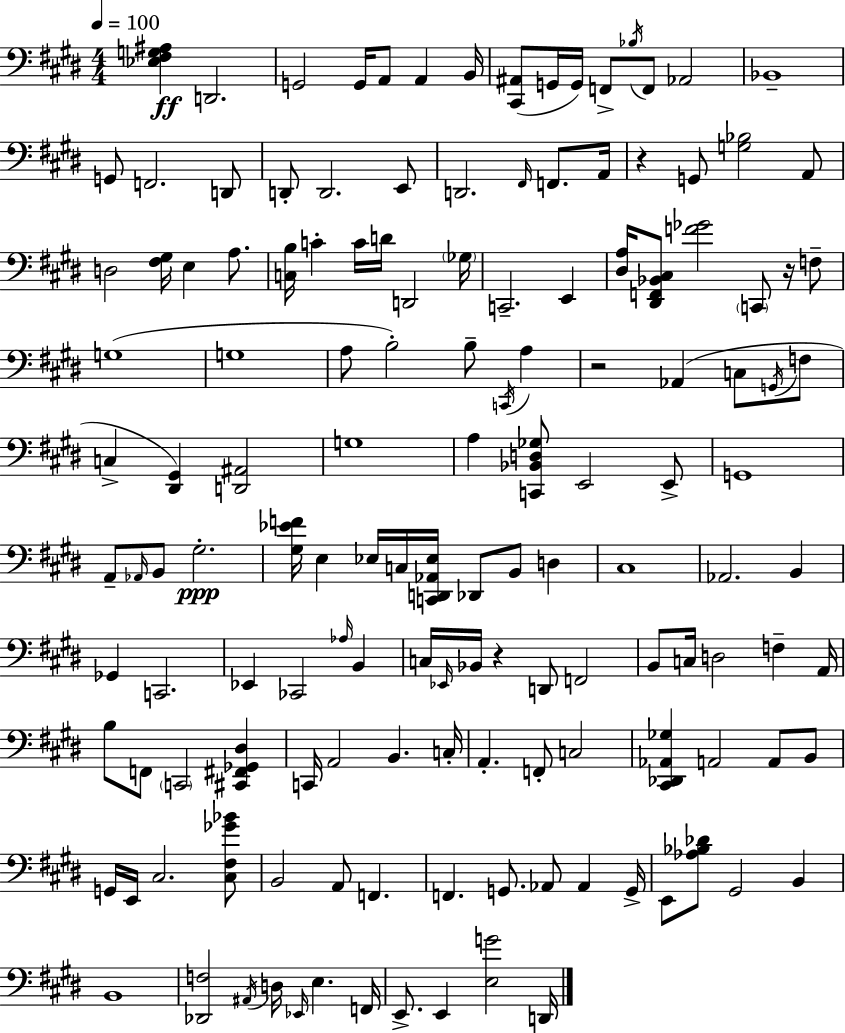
[Eb3,F#3,G3,A#3]/q D2/h. G2/h G2/s A2/e A2/q B2/s [C#2,A#2]/e G2/s G2/s F2/e {Bb3/s} F2/e Ab2/h Bb2/w G2/e F2/h. D2/e D2/e D2/h. E2/e D2/h. {F#2/s} F2/e. A2/s R/q G2/e [G3,Bb3]/h A2/e D3/h [F#3,G#3]/s E3/q A3/e. [C3,B3]/s C4/q C4/s D4/s D2/h Gb3/s C2/h. E2/q [D#3,A3]/s [D#2,F2,Bb2,C#3]/e [F4,Gb4]/h C2/e R/s F3/e G3/w G3/w A3/e B3/h B3/e {C2/s} A3/q R/h Ab2/q C3/e {G2/s} F3/e C3/q [D#2,G#2]/q [D2,A#2]/h G3/w A3/q [C2,Bb2,D3,Gb3]/e E2/h E2/e G2/w A2/e {Ab2/s} B2/e G#3/h. [G#3,Eb4,F4]/s E3/q Eb3/s C3/s [C2,D2,Ab2,Eb3]/s Db2/e B2/e D3/q C#3/w Ab2/h. B2/q Gb2/q C2/h. Eb2/q Cb2/h {Ab3/s} B2/q C3/s {Eb2/s} Bb2/s R/q D2/e F2/h B2/e C3/s D3/h F3/q A2/s B3/e F2/e C2/h [C#2,F#2,Gb2,D#3]/q C2/s A2/h B2/q. C3/s A2/q. F2/e C3/h [C#2,Db2,Ab2,Gb3]/q A2/h A2/e B2/e G2/s E2/s C#3/h. [C#3,F#3,Gb4,Bb4]/e B2/h A2/e F2/q. F2/q. G2/e. Ab2/e Ab2/q G2/s E2/e [Ab3,Bb3,Db4]/e G#2/h B2/q B2/w [Db2,F3]/h {A#2/s} D3/s {Eb2/s} E3/q. F2/s E2/e. E2/q [E3,G4]/h D2/s